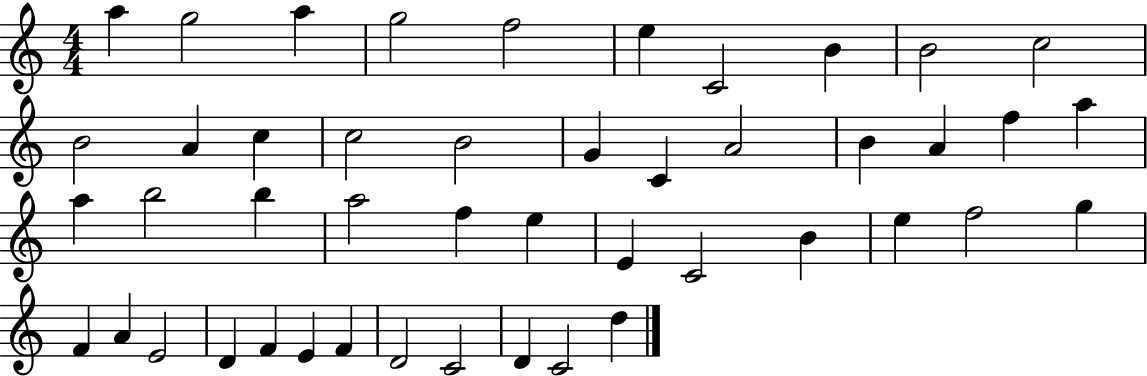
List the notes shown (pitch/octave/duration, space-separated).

A5/q G5/h A5/q G5/h F5/h E5/q C4/h B4/q B4/h C5/h B4/h A4/q C5/q C5/h B4/h G4/q C4/q A4/h B4/q A4/q F5/q A5/q A5/q B5/h B5/q A5/h F5/q E5/q E4/q C4/h B4/q E5/q F5/h G5/q F4/q A4/q E4/h D4/q F4/q E4/q F4/q D4/h C4/h D4/q C4/h D5/q